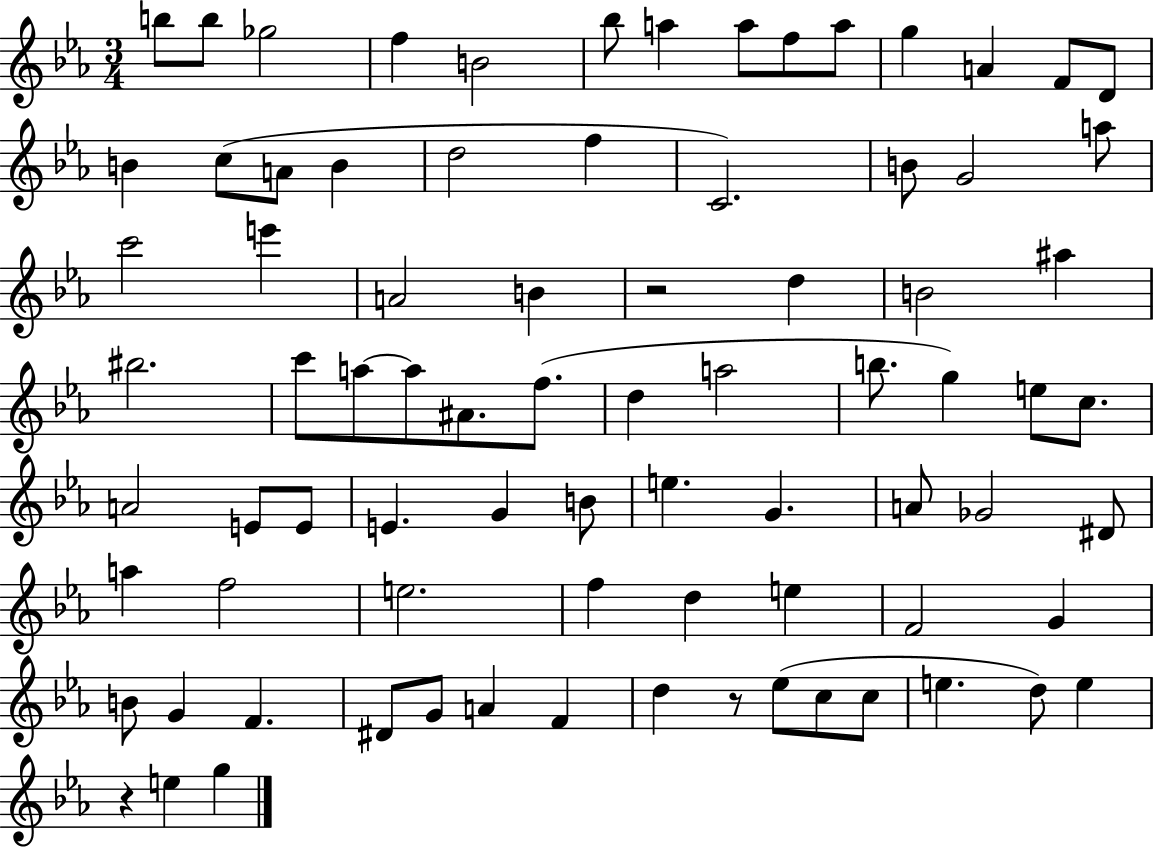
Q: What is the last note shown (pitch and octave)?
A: G5